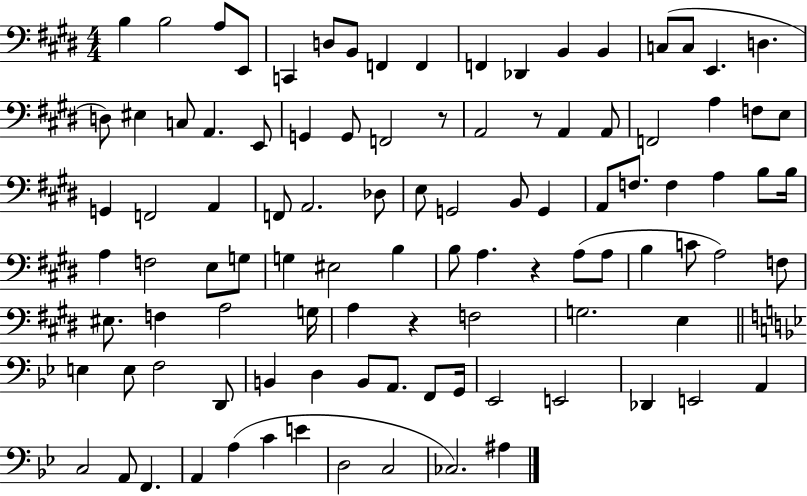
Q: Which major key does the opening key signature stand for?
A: E major